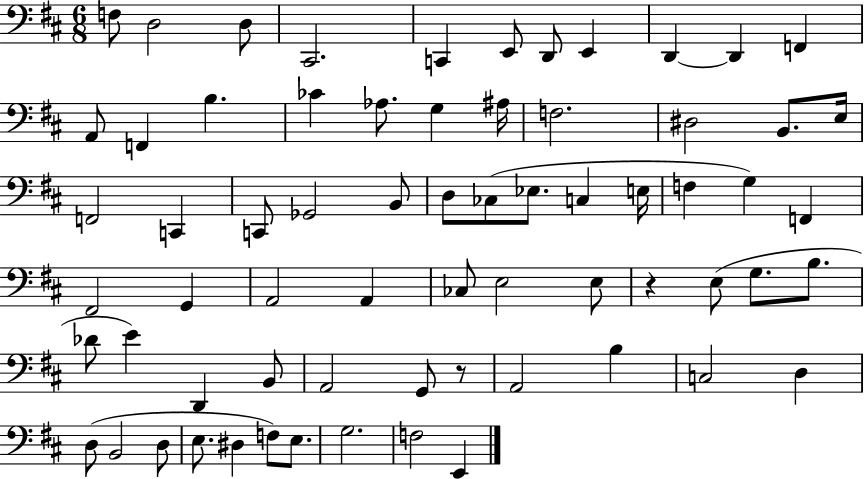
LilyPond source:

{
  \clef bass
  \numericTimeSignature
  \time 6/8
  \key d \major
  f8 d2 d8 | cis,2. | c,4 e,8 d,8 e,4 | d,4~ d,4 f,4 | \break a,8 f,4 b4. | ces'4 aes8. g4 ais16 | f2. | dis2 b,8. e16 | \break f,2 c,4 | c,8 ges,2 b,8 | d8 ces8( ees8. c4 e16 | f4 g4) f,4 | \break fis,2 g,4 | a,2 a,4 | ces8 e2 e8 | r4 e8( g8. b8. | \break des'8 e'4) d,4 b,8 | a,2 g,8 r8 | a,2 b4 | c2 d4 | \break d8( b,2 d8 | e8. dis4 f8) e8. | g2. | f2 e,4 | \break \bar "|."
}